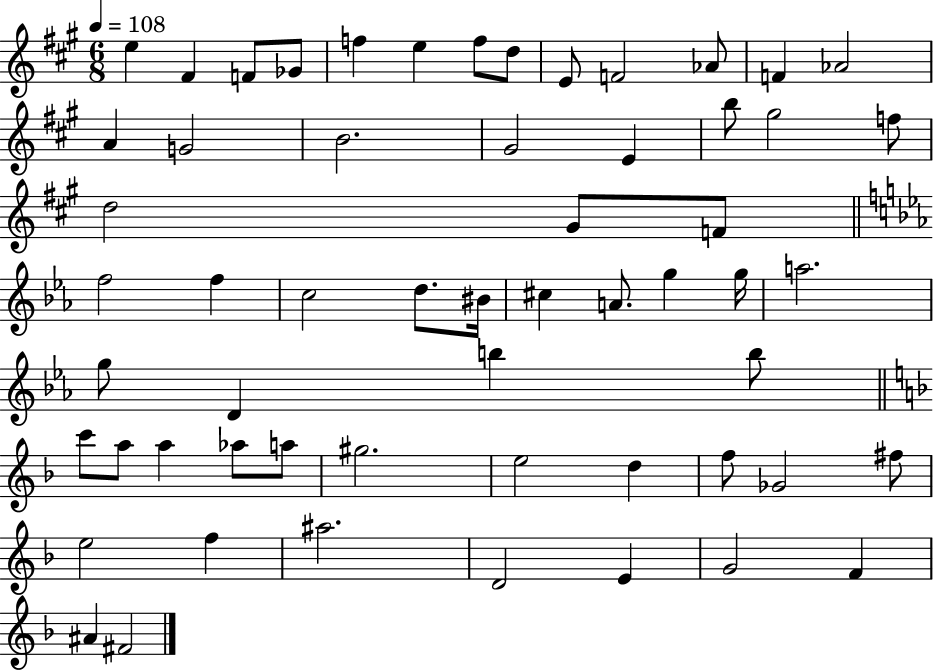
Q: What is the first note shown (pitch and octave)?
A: E5